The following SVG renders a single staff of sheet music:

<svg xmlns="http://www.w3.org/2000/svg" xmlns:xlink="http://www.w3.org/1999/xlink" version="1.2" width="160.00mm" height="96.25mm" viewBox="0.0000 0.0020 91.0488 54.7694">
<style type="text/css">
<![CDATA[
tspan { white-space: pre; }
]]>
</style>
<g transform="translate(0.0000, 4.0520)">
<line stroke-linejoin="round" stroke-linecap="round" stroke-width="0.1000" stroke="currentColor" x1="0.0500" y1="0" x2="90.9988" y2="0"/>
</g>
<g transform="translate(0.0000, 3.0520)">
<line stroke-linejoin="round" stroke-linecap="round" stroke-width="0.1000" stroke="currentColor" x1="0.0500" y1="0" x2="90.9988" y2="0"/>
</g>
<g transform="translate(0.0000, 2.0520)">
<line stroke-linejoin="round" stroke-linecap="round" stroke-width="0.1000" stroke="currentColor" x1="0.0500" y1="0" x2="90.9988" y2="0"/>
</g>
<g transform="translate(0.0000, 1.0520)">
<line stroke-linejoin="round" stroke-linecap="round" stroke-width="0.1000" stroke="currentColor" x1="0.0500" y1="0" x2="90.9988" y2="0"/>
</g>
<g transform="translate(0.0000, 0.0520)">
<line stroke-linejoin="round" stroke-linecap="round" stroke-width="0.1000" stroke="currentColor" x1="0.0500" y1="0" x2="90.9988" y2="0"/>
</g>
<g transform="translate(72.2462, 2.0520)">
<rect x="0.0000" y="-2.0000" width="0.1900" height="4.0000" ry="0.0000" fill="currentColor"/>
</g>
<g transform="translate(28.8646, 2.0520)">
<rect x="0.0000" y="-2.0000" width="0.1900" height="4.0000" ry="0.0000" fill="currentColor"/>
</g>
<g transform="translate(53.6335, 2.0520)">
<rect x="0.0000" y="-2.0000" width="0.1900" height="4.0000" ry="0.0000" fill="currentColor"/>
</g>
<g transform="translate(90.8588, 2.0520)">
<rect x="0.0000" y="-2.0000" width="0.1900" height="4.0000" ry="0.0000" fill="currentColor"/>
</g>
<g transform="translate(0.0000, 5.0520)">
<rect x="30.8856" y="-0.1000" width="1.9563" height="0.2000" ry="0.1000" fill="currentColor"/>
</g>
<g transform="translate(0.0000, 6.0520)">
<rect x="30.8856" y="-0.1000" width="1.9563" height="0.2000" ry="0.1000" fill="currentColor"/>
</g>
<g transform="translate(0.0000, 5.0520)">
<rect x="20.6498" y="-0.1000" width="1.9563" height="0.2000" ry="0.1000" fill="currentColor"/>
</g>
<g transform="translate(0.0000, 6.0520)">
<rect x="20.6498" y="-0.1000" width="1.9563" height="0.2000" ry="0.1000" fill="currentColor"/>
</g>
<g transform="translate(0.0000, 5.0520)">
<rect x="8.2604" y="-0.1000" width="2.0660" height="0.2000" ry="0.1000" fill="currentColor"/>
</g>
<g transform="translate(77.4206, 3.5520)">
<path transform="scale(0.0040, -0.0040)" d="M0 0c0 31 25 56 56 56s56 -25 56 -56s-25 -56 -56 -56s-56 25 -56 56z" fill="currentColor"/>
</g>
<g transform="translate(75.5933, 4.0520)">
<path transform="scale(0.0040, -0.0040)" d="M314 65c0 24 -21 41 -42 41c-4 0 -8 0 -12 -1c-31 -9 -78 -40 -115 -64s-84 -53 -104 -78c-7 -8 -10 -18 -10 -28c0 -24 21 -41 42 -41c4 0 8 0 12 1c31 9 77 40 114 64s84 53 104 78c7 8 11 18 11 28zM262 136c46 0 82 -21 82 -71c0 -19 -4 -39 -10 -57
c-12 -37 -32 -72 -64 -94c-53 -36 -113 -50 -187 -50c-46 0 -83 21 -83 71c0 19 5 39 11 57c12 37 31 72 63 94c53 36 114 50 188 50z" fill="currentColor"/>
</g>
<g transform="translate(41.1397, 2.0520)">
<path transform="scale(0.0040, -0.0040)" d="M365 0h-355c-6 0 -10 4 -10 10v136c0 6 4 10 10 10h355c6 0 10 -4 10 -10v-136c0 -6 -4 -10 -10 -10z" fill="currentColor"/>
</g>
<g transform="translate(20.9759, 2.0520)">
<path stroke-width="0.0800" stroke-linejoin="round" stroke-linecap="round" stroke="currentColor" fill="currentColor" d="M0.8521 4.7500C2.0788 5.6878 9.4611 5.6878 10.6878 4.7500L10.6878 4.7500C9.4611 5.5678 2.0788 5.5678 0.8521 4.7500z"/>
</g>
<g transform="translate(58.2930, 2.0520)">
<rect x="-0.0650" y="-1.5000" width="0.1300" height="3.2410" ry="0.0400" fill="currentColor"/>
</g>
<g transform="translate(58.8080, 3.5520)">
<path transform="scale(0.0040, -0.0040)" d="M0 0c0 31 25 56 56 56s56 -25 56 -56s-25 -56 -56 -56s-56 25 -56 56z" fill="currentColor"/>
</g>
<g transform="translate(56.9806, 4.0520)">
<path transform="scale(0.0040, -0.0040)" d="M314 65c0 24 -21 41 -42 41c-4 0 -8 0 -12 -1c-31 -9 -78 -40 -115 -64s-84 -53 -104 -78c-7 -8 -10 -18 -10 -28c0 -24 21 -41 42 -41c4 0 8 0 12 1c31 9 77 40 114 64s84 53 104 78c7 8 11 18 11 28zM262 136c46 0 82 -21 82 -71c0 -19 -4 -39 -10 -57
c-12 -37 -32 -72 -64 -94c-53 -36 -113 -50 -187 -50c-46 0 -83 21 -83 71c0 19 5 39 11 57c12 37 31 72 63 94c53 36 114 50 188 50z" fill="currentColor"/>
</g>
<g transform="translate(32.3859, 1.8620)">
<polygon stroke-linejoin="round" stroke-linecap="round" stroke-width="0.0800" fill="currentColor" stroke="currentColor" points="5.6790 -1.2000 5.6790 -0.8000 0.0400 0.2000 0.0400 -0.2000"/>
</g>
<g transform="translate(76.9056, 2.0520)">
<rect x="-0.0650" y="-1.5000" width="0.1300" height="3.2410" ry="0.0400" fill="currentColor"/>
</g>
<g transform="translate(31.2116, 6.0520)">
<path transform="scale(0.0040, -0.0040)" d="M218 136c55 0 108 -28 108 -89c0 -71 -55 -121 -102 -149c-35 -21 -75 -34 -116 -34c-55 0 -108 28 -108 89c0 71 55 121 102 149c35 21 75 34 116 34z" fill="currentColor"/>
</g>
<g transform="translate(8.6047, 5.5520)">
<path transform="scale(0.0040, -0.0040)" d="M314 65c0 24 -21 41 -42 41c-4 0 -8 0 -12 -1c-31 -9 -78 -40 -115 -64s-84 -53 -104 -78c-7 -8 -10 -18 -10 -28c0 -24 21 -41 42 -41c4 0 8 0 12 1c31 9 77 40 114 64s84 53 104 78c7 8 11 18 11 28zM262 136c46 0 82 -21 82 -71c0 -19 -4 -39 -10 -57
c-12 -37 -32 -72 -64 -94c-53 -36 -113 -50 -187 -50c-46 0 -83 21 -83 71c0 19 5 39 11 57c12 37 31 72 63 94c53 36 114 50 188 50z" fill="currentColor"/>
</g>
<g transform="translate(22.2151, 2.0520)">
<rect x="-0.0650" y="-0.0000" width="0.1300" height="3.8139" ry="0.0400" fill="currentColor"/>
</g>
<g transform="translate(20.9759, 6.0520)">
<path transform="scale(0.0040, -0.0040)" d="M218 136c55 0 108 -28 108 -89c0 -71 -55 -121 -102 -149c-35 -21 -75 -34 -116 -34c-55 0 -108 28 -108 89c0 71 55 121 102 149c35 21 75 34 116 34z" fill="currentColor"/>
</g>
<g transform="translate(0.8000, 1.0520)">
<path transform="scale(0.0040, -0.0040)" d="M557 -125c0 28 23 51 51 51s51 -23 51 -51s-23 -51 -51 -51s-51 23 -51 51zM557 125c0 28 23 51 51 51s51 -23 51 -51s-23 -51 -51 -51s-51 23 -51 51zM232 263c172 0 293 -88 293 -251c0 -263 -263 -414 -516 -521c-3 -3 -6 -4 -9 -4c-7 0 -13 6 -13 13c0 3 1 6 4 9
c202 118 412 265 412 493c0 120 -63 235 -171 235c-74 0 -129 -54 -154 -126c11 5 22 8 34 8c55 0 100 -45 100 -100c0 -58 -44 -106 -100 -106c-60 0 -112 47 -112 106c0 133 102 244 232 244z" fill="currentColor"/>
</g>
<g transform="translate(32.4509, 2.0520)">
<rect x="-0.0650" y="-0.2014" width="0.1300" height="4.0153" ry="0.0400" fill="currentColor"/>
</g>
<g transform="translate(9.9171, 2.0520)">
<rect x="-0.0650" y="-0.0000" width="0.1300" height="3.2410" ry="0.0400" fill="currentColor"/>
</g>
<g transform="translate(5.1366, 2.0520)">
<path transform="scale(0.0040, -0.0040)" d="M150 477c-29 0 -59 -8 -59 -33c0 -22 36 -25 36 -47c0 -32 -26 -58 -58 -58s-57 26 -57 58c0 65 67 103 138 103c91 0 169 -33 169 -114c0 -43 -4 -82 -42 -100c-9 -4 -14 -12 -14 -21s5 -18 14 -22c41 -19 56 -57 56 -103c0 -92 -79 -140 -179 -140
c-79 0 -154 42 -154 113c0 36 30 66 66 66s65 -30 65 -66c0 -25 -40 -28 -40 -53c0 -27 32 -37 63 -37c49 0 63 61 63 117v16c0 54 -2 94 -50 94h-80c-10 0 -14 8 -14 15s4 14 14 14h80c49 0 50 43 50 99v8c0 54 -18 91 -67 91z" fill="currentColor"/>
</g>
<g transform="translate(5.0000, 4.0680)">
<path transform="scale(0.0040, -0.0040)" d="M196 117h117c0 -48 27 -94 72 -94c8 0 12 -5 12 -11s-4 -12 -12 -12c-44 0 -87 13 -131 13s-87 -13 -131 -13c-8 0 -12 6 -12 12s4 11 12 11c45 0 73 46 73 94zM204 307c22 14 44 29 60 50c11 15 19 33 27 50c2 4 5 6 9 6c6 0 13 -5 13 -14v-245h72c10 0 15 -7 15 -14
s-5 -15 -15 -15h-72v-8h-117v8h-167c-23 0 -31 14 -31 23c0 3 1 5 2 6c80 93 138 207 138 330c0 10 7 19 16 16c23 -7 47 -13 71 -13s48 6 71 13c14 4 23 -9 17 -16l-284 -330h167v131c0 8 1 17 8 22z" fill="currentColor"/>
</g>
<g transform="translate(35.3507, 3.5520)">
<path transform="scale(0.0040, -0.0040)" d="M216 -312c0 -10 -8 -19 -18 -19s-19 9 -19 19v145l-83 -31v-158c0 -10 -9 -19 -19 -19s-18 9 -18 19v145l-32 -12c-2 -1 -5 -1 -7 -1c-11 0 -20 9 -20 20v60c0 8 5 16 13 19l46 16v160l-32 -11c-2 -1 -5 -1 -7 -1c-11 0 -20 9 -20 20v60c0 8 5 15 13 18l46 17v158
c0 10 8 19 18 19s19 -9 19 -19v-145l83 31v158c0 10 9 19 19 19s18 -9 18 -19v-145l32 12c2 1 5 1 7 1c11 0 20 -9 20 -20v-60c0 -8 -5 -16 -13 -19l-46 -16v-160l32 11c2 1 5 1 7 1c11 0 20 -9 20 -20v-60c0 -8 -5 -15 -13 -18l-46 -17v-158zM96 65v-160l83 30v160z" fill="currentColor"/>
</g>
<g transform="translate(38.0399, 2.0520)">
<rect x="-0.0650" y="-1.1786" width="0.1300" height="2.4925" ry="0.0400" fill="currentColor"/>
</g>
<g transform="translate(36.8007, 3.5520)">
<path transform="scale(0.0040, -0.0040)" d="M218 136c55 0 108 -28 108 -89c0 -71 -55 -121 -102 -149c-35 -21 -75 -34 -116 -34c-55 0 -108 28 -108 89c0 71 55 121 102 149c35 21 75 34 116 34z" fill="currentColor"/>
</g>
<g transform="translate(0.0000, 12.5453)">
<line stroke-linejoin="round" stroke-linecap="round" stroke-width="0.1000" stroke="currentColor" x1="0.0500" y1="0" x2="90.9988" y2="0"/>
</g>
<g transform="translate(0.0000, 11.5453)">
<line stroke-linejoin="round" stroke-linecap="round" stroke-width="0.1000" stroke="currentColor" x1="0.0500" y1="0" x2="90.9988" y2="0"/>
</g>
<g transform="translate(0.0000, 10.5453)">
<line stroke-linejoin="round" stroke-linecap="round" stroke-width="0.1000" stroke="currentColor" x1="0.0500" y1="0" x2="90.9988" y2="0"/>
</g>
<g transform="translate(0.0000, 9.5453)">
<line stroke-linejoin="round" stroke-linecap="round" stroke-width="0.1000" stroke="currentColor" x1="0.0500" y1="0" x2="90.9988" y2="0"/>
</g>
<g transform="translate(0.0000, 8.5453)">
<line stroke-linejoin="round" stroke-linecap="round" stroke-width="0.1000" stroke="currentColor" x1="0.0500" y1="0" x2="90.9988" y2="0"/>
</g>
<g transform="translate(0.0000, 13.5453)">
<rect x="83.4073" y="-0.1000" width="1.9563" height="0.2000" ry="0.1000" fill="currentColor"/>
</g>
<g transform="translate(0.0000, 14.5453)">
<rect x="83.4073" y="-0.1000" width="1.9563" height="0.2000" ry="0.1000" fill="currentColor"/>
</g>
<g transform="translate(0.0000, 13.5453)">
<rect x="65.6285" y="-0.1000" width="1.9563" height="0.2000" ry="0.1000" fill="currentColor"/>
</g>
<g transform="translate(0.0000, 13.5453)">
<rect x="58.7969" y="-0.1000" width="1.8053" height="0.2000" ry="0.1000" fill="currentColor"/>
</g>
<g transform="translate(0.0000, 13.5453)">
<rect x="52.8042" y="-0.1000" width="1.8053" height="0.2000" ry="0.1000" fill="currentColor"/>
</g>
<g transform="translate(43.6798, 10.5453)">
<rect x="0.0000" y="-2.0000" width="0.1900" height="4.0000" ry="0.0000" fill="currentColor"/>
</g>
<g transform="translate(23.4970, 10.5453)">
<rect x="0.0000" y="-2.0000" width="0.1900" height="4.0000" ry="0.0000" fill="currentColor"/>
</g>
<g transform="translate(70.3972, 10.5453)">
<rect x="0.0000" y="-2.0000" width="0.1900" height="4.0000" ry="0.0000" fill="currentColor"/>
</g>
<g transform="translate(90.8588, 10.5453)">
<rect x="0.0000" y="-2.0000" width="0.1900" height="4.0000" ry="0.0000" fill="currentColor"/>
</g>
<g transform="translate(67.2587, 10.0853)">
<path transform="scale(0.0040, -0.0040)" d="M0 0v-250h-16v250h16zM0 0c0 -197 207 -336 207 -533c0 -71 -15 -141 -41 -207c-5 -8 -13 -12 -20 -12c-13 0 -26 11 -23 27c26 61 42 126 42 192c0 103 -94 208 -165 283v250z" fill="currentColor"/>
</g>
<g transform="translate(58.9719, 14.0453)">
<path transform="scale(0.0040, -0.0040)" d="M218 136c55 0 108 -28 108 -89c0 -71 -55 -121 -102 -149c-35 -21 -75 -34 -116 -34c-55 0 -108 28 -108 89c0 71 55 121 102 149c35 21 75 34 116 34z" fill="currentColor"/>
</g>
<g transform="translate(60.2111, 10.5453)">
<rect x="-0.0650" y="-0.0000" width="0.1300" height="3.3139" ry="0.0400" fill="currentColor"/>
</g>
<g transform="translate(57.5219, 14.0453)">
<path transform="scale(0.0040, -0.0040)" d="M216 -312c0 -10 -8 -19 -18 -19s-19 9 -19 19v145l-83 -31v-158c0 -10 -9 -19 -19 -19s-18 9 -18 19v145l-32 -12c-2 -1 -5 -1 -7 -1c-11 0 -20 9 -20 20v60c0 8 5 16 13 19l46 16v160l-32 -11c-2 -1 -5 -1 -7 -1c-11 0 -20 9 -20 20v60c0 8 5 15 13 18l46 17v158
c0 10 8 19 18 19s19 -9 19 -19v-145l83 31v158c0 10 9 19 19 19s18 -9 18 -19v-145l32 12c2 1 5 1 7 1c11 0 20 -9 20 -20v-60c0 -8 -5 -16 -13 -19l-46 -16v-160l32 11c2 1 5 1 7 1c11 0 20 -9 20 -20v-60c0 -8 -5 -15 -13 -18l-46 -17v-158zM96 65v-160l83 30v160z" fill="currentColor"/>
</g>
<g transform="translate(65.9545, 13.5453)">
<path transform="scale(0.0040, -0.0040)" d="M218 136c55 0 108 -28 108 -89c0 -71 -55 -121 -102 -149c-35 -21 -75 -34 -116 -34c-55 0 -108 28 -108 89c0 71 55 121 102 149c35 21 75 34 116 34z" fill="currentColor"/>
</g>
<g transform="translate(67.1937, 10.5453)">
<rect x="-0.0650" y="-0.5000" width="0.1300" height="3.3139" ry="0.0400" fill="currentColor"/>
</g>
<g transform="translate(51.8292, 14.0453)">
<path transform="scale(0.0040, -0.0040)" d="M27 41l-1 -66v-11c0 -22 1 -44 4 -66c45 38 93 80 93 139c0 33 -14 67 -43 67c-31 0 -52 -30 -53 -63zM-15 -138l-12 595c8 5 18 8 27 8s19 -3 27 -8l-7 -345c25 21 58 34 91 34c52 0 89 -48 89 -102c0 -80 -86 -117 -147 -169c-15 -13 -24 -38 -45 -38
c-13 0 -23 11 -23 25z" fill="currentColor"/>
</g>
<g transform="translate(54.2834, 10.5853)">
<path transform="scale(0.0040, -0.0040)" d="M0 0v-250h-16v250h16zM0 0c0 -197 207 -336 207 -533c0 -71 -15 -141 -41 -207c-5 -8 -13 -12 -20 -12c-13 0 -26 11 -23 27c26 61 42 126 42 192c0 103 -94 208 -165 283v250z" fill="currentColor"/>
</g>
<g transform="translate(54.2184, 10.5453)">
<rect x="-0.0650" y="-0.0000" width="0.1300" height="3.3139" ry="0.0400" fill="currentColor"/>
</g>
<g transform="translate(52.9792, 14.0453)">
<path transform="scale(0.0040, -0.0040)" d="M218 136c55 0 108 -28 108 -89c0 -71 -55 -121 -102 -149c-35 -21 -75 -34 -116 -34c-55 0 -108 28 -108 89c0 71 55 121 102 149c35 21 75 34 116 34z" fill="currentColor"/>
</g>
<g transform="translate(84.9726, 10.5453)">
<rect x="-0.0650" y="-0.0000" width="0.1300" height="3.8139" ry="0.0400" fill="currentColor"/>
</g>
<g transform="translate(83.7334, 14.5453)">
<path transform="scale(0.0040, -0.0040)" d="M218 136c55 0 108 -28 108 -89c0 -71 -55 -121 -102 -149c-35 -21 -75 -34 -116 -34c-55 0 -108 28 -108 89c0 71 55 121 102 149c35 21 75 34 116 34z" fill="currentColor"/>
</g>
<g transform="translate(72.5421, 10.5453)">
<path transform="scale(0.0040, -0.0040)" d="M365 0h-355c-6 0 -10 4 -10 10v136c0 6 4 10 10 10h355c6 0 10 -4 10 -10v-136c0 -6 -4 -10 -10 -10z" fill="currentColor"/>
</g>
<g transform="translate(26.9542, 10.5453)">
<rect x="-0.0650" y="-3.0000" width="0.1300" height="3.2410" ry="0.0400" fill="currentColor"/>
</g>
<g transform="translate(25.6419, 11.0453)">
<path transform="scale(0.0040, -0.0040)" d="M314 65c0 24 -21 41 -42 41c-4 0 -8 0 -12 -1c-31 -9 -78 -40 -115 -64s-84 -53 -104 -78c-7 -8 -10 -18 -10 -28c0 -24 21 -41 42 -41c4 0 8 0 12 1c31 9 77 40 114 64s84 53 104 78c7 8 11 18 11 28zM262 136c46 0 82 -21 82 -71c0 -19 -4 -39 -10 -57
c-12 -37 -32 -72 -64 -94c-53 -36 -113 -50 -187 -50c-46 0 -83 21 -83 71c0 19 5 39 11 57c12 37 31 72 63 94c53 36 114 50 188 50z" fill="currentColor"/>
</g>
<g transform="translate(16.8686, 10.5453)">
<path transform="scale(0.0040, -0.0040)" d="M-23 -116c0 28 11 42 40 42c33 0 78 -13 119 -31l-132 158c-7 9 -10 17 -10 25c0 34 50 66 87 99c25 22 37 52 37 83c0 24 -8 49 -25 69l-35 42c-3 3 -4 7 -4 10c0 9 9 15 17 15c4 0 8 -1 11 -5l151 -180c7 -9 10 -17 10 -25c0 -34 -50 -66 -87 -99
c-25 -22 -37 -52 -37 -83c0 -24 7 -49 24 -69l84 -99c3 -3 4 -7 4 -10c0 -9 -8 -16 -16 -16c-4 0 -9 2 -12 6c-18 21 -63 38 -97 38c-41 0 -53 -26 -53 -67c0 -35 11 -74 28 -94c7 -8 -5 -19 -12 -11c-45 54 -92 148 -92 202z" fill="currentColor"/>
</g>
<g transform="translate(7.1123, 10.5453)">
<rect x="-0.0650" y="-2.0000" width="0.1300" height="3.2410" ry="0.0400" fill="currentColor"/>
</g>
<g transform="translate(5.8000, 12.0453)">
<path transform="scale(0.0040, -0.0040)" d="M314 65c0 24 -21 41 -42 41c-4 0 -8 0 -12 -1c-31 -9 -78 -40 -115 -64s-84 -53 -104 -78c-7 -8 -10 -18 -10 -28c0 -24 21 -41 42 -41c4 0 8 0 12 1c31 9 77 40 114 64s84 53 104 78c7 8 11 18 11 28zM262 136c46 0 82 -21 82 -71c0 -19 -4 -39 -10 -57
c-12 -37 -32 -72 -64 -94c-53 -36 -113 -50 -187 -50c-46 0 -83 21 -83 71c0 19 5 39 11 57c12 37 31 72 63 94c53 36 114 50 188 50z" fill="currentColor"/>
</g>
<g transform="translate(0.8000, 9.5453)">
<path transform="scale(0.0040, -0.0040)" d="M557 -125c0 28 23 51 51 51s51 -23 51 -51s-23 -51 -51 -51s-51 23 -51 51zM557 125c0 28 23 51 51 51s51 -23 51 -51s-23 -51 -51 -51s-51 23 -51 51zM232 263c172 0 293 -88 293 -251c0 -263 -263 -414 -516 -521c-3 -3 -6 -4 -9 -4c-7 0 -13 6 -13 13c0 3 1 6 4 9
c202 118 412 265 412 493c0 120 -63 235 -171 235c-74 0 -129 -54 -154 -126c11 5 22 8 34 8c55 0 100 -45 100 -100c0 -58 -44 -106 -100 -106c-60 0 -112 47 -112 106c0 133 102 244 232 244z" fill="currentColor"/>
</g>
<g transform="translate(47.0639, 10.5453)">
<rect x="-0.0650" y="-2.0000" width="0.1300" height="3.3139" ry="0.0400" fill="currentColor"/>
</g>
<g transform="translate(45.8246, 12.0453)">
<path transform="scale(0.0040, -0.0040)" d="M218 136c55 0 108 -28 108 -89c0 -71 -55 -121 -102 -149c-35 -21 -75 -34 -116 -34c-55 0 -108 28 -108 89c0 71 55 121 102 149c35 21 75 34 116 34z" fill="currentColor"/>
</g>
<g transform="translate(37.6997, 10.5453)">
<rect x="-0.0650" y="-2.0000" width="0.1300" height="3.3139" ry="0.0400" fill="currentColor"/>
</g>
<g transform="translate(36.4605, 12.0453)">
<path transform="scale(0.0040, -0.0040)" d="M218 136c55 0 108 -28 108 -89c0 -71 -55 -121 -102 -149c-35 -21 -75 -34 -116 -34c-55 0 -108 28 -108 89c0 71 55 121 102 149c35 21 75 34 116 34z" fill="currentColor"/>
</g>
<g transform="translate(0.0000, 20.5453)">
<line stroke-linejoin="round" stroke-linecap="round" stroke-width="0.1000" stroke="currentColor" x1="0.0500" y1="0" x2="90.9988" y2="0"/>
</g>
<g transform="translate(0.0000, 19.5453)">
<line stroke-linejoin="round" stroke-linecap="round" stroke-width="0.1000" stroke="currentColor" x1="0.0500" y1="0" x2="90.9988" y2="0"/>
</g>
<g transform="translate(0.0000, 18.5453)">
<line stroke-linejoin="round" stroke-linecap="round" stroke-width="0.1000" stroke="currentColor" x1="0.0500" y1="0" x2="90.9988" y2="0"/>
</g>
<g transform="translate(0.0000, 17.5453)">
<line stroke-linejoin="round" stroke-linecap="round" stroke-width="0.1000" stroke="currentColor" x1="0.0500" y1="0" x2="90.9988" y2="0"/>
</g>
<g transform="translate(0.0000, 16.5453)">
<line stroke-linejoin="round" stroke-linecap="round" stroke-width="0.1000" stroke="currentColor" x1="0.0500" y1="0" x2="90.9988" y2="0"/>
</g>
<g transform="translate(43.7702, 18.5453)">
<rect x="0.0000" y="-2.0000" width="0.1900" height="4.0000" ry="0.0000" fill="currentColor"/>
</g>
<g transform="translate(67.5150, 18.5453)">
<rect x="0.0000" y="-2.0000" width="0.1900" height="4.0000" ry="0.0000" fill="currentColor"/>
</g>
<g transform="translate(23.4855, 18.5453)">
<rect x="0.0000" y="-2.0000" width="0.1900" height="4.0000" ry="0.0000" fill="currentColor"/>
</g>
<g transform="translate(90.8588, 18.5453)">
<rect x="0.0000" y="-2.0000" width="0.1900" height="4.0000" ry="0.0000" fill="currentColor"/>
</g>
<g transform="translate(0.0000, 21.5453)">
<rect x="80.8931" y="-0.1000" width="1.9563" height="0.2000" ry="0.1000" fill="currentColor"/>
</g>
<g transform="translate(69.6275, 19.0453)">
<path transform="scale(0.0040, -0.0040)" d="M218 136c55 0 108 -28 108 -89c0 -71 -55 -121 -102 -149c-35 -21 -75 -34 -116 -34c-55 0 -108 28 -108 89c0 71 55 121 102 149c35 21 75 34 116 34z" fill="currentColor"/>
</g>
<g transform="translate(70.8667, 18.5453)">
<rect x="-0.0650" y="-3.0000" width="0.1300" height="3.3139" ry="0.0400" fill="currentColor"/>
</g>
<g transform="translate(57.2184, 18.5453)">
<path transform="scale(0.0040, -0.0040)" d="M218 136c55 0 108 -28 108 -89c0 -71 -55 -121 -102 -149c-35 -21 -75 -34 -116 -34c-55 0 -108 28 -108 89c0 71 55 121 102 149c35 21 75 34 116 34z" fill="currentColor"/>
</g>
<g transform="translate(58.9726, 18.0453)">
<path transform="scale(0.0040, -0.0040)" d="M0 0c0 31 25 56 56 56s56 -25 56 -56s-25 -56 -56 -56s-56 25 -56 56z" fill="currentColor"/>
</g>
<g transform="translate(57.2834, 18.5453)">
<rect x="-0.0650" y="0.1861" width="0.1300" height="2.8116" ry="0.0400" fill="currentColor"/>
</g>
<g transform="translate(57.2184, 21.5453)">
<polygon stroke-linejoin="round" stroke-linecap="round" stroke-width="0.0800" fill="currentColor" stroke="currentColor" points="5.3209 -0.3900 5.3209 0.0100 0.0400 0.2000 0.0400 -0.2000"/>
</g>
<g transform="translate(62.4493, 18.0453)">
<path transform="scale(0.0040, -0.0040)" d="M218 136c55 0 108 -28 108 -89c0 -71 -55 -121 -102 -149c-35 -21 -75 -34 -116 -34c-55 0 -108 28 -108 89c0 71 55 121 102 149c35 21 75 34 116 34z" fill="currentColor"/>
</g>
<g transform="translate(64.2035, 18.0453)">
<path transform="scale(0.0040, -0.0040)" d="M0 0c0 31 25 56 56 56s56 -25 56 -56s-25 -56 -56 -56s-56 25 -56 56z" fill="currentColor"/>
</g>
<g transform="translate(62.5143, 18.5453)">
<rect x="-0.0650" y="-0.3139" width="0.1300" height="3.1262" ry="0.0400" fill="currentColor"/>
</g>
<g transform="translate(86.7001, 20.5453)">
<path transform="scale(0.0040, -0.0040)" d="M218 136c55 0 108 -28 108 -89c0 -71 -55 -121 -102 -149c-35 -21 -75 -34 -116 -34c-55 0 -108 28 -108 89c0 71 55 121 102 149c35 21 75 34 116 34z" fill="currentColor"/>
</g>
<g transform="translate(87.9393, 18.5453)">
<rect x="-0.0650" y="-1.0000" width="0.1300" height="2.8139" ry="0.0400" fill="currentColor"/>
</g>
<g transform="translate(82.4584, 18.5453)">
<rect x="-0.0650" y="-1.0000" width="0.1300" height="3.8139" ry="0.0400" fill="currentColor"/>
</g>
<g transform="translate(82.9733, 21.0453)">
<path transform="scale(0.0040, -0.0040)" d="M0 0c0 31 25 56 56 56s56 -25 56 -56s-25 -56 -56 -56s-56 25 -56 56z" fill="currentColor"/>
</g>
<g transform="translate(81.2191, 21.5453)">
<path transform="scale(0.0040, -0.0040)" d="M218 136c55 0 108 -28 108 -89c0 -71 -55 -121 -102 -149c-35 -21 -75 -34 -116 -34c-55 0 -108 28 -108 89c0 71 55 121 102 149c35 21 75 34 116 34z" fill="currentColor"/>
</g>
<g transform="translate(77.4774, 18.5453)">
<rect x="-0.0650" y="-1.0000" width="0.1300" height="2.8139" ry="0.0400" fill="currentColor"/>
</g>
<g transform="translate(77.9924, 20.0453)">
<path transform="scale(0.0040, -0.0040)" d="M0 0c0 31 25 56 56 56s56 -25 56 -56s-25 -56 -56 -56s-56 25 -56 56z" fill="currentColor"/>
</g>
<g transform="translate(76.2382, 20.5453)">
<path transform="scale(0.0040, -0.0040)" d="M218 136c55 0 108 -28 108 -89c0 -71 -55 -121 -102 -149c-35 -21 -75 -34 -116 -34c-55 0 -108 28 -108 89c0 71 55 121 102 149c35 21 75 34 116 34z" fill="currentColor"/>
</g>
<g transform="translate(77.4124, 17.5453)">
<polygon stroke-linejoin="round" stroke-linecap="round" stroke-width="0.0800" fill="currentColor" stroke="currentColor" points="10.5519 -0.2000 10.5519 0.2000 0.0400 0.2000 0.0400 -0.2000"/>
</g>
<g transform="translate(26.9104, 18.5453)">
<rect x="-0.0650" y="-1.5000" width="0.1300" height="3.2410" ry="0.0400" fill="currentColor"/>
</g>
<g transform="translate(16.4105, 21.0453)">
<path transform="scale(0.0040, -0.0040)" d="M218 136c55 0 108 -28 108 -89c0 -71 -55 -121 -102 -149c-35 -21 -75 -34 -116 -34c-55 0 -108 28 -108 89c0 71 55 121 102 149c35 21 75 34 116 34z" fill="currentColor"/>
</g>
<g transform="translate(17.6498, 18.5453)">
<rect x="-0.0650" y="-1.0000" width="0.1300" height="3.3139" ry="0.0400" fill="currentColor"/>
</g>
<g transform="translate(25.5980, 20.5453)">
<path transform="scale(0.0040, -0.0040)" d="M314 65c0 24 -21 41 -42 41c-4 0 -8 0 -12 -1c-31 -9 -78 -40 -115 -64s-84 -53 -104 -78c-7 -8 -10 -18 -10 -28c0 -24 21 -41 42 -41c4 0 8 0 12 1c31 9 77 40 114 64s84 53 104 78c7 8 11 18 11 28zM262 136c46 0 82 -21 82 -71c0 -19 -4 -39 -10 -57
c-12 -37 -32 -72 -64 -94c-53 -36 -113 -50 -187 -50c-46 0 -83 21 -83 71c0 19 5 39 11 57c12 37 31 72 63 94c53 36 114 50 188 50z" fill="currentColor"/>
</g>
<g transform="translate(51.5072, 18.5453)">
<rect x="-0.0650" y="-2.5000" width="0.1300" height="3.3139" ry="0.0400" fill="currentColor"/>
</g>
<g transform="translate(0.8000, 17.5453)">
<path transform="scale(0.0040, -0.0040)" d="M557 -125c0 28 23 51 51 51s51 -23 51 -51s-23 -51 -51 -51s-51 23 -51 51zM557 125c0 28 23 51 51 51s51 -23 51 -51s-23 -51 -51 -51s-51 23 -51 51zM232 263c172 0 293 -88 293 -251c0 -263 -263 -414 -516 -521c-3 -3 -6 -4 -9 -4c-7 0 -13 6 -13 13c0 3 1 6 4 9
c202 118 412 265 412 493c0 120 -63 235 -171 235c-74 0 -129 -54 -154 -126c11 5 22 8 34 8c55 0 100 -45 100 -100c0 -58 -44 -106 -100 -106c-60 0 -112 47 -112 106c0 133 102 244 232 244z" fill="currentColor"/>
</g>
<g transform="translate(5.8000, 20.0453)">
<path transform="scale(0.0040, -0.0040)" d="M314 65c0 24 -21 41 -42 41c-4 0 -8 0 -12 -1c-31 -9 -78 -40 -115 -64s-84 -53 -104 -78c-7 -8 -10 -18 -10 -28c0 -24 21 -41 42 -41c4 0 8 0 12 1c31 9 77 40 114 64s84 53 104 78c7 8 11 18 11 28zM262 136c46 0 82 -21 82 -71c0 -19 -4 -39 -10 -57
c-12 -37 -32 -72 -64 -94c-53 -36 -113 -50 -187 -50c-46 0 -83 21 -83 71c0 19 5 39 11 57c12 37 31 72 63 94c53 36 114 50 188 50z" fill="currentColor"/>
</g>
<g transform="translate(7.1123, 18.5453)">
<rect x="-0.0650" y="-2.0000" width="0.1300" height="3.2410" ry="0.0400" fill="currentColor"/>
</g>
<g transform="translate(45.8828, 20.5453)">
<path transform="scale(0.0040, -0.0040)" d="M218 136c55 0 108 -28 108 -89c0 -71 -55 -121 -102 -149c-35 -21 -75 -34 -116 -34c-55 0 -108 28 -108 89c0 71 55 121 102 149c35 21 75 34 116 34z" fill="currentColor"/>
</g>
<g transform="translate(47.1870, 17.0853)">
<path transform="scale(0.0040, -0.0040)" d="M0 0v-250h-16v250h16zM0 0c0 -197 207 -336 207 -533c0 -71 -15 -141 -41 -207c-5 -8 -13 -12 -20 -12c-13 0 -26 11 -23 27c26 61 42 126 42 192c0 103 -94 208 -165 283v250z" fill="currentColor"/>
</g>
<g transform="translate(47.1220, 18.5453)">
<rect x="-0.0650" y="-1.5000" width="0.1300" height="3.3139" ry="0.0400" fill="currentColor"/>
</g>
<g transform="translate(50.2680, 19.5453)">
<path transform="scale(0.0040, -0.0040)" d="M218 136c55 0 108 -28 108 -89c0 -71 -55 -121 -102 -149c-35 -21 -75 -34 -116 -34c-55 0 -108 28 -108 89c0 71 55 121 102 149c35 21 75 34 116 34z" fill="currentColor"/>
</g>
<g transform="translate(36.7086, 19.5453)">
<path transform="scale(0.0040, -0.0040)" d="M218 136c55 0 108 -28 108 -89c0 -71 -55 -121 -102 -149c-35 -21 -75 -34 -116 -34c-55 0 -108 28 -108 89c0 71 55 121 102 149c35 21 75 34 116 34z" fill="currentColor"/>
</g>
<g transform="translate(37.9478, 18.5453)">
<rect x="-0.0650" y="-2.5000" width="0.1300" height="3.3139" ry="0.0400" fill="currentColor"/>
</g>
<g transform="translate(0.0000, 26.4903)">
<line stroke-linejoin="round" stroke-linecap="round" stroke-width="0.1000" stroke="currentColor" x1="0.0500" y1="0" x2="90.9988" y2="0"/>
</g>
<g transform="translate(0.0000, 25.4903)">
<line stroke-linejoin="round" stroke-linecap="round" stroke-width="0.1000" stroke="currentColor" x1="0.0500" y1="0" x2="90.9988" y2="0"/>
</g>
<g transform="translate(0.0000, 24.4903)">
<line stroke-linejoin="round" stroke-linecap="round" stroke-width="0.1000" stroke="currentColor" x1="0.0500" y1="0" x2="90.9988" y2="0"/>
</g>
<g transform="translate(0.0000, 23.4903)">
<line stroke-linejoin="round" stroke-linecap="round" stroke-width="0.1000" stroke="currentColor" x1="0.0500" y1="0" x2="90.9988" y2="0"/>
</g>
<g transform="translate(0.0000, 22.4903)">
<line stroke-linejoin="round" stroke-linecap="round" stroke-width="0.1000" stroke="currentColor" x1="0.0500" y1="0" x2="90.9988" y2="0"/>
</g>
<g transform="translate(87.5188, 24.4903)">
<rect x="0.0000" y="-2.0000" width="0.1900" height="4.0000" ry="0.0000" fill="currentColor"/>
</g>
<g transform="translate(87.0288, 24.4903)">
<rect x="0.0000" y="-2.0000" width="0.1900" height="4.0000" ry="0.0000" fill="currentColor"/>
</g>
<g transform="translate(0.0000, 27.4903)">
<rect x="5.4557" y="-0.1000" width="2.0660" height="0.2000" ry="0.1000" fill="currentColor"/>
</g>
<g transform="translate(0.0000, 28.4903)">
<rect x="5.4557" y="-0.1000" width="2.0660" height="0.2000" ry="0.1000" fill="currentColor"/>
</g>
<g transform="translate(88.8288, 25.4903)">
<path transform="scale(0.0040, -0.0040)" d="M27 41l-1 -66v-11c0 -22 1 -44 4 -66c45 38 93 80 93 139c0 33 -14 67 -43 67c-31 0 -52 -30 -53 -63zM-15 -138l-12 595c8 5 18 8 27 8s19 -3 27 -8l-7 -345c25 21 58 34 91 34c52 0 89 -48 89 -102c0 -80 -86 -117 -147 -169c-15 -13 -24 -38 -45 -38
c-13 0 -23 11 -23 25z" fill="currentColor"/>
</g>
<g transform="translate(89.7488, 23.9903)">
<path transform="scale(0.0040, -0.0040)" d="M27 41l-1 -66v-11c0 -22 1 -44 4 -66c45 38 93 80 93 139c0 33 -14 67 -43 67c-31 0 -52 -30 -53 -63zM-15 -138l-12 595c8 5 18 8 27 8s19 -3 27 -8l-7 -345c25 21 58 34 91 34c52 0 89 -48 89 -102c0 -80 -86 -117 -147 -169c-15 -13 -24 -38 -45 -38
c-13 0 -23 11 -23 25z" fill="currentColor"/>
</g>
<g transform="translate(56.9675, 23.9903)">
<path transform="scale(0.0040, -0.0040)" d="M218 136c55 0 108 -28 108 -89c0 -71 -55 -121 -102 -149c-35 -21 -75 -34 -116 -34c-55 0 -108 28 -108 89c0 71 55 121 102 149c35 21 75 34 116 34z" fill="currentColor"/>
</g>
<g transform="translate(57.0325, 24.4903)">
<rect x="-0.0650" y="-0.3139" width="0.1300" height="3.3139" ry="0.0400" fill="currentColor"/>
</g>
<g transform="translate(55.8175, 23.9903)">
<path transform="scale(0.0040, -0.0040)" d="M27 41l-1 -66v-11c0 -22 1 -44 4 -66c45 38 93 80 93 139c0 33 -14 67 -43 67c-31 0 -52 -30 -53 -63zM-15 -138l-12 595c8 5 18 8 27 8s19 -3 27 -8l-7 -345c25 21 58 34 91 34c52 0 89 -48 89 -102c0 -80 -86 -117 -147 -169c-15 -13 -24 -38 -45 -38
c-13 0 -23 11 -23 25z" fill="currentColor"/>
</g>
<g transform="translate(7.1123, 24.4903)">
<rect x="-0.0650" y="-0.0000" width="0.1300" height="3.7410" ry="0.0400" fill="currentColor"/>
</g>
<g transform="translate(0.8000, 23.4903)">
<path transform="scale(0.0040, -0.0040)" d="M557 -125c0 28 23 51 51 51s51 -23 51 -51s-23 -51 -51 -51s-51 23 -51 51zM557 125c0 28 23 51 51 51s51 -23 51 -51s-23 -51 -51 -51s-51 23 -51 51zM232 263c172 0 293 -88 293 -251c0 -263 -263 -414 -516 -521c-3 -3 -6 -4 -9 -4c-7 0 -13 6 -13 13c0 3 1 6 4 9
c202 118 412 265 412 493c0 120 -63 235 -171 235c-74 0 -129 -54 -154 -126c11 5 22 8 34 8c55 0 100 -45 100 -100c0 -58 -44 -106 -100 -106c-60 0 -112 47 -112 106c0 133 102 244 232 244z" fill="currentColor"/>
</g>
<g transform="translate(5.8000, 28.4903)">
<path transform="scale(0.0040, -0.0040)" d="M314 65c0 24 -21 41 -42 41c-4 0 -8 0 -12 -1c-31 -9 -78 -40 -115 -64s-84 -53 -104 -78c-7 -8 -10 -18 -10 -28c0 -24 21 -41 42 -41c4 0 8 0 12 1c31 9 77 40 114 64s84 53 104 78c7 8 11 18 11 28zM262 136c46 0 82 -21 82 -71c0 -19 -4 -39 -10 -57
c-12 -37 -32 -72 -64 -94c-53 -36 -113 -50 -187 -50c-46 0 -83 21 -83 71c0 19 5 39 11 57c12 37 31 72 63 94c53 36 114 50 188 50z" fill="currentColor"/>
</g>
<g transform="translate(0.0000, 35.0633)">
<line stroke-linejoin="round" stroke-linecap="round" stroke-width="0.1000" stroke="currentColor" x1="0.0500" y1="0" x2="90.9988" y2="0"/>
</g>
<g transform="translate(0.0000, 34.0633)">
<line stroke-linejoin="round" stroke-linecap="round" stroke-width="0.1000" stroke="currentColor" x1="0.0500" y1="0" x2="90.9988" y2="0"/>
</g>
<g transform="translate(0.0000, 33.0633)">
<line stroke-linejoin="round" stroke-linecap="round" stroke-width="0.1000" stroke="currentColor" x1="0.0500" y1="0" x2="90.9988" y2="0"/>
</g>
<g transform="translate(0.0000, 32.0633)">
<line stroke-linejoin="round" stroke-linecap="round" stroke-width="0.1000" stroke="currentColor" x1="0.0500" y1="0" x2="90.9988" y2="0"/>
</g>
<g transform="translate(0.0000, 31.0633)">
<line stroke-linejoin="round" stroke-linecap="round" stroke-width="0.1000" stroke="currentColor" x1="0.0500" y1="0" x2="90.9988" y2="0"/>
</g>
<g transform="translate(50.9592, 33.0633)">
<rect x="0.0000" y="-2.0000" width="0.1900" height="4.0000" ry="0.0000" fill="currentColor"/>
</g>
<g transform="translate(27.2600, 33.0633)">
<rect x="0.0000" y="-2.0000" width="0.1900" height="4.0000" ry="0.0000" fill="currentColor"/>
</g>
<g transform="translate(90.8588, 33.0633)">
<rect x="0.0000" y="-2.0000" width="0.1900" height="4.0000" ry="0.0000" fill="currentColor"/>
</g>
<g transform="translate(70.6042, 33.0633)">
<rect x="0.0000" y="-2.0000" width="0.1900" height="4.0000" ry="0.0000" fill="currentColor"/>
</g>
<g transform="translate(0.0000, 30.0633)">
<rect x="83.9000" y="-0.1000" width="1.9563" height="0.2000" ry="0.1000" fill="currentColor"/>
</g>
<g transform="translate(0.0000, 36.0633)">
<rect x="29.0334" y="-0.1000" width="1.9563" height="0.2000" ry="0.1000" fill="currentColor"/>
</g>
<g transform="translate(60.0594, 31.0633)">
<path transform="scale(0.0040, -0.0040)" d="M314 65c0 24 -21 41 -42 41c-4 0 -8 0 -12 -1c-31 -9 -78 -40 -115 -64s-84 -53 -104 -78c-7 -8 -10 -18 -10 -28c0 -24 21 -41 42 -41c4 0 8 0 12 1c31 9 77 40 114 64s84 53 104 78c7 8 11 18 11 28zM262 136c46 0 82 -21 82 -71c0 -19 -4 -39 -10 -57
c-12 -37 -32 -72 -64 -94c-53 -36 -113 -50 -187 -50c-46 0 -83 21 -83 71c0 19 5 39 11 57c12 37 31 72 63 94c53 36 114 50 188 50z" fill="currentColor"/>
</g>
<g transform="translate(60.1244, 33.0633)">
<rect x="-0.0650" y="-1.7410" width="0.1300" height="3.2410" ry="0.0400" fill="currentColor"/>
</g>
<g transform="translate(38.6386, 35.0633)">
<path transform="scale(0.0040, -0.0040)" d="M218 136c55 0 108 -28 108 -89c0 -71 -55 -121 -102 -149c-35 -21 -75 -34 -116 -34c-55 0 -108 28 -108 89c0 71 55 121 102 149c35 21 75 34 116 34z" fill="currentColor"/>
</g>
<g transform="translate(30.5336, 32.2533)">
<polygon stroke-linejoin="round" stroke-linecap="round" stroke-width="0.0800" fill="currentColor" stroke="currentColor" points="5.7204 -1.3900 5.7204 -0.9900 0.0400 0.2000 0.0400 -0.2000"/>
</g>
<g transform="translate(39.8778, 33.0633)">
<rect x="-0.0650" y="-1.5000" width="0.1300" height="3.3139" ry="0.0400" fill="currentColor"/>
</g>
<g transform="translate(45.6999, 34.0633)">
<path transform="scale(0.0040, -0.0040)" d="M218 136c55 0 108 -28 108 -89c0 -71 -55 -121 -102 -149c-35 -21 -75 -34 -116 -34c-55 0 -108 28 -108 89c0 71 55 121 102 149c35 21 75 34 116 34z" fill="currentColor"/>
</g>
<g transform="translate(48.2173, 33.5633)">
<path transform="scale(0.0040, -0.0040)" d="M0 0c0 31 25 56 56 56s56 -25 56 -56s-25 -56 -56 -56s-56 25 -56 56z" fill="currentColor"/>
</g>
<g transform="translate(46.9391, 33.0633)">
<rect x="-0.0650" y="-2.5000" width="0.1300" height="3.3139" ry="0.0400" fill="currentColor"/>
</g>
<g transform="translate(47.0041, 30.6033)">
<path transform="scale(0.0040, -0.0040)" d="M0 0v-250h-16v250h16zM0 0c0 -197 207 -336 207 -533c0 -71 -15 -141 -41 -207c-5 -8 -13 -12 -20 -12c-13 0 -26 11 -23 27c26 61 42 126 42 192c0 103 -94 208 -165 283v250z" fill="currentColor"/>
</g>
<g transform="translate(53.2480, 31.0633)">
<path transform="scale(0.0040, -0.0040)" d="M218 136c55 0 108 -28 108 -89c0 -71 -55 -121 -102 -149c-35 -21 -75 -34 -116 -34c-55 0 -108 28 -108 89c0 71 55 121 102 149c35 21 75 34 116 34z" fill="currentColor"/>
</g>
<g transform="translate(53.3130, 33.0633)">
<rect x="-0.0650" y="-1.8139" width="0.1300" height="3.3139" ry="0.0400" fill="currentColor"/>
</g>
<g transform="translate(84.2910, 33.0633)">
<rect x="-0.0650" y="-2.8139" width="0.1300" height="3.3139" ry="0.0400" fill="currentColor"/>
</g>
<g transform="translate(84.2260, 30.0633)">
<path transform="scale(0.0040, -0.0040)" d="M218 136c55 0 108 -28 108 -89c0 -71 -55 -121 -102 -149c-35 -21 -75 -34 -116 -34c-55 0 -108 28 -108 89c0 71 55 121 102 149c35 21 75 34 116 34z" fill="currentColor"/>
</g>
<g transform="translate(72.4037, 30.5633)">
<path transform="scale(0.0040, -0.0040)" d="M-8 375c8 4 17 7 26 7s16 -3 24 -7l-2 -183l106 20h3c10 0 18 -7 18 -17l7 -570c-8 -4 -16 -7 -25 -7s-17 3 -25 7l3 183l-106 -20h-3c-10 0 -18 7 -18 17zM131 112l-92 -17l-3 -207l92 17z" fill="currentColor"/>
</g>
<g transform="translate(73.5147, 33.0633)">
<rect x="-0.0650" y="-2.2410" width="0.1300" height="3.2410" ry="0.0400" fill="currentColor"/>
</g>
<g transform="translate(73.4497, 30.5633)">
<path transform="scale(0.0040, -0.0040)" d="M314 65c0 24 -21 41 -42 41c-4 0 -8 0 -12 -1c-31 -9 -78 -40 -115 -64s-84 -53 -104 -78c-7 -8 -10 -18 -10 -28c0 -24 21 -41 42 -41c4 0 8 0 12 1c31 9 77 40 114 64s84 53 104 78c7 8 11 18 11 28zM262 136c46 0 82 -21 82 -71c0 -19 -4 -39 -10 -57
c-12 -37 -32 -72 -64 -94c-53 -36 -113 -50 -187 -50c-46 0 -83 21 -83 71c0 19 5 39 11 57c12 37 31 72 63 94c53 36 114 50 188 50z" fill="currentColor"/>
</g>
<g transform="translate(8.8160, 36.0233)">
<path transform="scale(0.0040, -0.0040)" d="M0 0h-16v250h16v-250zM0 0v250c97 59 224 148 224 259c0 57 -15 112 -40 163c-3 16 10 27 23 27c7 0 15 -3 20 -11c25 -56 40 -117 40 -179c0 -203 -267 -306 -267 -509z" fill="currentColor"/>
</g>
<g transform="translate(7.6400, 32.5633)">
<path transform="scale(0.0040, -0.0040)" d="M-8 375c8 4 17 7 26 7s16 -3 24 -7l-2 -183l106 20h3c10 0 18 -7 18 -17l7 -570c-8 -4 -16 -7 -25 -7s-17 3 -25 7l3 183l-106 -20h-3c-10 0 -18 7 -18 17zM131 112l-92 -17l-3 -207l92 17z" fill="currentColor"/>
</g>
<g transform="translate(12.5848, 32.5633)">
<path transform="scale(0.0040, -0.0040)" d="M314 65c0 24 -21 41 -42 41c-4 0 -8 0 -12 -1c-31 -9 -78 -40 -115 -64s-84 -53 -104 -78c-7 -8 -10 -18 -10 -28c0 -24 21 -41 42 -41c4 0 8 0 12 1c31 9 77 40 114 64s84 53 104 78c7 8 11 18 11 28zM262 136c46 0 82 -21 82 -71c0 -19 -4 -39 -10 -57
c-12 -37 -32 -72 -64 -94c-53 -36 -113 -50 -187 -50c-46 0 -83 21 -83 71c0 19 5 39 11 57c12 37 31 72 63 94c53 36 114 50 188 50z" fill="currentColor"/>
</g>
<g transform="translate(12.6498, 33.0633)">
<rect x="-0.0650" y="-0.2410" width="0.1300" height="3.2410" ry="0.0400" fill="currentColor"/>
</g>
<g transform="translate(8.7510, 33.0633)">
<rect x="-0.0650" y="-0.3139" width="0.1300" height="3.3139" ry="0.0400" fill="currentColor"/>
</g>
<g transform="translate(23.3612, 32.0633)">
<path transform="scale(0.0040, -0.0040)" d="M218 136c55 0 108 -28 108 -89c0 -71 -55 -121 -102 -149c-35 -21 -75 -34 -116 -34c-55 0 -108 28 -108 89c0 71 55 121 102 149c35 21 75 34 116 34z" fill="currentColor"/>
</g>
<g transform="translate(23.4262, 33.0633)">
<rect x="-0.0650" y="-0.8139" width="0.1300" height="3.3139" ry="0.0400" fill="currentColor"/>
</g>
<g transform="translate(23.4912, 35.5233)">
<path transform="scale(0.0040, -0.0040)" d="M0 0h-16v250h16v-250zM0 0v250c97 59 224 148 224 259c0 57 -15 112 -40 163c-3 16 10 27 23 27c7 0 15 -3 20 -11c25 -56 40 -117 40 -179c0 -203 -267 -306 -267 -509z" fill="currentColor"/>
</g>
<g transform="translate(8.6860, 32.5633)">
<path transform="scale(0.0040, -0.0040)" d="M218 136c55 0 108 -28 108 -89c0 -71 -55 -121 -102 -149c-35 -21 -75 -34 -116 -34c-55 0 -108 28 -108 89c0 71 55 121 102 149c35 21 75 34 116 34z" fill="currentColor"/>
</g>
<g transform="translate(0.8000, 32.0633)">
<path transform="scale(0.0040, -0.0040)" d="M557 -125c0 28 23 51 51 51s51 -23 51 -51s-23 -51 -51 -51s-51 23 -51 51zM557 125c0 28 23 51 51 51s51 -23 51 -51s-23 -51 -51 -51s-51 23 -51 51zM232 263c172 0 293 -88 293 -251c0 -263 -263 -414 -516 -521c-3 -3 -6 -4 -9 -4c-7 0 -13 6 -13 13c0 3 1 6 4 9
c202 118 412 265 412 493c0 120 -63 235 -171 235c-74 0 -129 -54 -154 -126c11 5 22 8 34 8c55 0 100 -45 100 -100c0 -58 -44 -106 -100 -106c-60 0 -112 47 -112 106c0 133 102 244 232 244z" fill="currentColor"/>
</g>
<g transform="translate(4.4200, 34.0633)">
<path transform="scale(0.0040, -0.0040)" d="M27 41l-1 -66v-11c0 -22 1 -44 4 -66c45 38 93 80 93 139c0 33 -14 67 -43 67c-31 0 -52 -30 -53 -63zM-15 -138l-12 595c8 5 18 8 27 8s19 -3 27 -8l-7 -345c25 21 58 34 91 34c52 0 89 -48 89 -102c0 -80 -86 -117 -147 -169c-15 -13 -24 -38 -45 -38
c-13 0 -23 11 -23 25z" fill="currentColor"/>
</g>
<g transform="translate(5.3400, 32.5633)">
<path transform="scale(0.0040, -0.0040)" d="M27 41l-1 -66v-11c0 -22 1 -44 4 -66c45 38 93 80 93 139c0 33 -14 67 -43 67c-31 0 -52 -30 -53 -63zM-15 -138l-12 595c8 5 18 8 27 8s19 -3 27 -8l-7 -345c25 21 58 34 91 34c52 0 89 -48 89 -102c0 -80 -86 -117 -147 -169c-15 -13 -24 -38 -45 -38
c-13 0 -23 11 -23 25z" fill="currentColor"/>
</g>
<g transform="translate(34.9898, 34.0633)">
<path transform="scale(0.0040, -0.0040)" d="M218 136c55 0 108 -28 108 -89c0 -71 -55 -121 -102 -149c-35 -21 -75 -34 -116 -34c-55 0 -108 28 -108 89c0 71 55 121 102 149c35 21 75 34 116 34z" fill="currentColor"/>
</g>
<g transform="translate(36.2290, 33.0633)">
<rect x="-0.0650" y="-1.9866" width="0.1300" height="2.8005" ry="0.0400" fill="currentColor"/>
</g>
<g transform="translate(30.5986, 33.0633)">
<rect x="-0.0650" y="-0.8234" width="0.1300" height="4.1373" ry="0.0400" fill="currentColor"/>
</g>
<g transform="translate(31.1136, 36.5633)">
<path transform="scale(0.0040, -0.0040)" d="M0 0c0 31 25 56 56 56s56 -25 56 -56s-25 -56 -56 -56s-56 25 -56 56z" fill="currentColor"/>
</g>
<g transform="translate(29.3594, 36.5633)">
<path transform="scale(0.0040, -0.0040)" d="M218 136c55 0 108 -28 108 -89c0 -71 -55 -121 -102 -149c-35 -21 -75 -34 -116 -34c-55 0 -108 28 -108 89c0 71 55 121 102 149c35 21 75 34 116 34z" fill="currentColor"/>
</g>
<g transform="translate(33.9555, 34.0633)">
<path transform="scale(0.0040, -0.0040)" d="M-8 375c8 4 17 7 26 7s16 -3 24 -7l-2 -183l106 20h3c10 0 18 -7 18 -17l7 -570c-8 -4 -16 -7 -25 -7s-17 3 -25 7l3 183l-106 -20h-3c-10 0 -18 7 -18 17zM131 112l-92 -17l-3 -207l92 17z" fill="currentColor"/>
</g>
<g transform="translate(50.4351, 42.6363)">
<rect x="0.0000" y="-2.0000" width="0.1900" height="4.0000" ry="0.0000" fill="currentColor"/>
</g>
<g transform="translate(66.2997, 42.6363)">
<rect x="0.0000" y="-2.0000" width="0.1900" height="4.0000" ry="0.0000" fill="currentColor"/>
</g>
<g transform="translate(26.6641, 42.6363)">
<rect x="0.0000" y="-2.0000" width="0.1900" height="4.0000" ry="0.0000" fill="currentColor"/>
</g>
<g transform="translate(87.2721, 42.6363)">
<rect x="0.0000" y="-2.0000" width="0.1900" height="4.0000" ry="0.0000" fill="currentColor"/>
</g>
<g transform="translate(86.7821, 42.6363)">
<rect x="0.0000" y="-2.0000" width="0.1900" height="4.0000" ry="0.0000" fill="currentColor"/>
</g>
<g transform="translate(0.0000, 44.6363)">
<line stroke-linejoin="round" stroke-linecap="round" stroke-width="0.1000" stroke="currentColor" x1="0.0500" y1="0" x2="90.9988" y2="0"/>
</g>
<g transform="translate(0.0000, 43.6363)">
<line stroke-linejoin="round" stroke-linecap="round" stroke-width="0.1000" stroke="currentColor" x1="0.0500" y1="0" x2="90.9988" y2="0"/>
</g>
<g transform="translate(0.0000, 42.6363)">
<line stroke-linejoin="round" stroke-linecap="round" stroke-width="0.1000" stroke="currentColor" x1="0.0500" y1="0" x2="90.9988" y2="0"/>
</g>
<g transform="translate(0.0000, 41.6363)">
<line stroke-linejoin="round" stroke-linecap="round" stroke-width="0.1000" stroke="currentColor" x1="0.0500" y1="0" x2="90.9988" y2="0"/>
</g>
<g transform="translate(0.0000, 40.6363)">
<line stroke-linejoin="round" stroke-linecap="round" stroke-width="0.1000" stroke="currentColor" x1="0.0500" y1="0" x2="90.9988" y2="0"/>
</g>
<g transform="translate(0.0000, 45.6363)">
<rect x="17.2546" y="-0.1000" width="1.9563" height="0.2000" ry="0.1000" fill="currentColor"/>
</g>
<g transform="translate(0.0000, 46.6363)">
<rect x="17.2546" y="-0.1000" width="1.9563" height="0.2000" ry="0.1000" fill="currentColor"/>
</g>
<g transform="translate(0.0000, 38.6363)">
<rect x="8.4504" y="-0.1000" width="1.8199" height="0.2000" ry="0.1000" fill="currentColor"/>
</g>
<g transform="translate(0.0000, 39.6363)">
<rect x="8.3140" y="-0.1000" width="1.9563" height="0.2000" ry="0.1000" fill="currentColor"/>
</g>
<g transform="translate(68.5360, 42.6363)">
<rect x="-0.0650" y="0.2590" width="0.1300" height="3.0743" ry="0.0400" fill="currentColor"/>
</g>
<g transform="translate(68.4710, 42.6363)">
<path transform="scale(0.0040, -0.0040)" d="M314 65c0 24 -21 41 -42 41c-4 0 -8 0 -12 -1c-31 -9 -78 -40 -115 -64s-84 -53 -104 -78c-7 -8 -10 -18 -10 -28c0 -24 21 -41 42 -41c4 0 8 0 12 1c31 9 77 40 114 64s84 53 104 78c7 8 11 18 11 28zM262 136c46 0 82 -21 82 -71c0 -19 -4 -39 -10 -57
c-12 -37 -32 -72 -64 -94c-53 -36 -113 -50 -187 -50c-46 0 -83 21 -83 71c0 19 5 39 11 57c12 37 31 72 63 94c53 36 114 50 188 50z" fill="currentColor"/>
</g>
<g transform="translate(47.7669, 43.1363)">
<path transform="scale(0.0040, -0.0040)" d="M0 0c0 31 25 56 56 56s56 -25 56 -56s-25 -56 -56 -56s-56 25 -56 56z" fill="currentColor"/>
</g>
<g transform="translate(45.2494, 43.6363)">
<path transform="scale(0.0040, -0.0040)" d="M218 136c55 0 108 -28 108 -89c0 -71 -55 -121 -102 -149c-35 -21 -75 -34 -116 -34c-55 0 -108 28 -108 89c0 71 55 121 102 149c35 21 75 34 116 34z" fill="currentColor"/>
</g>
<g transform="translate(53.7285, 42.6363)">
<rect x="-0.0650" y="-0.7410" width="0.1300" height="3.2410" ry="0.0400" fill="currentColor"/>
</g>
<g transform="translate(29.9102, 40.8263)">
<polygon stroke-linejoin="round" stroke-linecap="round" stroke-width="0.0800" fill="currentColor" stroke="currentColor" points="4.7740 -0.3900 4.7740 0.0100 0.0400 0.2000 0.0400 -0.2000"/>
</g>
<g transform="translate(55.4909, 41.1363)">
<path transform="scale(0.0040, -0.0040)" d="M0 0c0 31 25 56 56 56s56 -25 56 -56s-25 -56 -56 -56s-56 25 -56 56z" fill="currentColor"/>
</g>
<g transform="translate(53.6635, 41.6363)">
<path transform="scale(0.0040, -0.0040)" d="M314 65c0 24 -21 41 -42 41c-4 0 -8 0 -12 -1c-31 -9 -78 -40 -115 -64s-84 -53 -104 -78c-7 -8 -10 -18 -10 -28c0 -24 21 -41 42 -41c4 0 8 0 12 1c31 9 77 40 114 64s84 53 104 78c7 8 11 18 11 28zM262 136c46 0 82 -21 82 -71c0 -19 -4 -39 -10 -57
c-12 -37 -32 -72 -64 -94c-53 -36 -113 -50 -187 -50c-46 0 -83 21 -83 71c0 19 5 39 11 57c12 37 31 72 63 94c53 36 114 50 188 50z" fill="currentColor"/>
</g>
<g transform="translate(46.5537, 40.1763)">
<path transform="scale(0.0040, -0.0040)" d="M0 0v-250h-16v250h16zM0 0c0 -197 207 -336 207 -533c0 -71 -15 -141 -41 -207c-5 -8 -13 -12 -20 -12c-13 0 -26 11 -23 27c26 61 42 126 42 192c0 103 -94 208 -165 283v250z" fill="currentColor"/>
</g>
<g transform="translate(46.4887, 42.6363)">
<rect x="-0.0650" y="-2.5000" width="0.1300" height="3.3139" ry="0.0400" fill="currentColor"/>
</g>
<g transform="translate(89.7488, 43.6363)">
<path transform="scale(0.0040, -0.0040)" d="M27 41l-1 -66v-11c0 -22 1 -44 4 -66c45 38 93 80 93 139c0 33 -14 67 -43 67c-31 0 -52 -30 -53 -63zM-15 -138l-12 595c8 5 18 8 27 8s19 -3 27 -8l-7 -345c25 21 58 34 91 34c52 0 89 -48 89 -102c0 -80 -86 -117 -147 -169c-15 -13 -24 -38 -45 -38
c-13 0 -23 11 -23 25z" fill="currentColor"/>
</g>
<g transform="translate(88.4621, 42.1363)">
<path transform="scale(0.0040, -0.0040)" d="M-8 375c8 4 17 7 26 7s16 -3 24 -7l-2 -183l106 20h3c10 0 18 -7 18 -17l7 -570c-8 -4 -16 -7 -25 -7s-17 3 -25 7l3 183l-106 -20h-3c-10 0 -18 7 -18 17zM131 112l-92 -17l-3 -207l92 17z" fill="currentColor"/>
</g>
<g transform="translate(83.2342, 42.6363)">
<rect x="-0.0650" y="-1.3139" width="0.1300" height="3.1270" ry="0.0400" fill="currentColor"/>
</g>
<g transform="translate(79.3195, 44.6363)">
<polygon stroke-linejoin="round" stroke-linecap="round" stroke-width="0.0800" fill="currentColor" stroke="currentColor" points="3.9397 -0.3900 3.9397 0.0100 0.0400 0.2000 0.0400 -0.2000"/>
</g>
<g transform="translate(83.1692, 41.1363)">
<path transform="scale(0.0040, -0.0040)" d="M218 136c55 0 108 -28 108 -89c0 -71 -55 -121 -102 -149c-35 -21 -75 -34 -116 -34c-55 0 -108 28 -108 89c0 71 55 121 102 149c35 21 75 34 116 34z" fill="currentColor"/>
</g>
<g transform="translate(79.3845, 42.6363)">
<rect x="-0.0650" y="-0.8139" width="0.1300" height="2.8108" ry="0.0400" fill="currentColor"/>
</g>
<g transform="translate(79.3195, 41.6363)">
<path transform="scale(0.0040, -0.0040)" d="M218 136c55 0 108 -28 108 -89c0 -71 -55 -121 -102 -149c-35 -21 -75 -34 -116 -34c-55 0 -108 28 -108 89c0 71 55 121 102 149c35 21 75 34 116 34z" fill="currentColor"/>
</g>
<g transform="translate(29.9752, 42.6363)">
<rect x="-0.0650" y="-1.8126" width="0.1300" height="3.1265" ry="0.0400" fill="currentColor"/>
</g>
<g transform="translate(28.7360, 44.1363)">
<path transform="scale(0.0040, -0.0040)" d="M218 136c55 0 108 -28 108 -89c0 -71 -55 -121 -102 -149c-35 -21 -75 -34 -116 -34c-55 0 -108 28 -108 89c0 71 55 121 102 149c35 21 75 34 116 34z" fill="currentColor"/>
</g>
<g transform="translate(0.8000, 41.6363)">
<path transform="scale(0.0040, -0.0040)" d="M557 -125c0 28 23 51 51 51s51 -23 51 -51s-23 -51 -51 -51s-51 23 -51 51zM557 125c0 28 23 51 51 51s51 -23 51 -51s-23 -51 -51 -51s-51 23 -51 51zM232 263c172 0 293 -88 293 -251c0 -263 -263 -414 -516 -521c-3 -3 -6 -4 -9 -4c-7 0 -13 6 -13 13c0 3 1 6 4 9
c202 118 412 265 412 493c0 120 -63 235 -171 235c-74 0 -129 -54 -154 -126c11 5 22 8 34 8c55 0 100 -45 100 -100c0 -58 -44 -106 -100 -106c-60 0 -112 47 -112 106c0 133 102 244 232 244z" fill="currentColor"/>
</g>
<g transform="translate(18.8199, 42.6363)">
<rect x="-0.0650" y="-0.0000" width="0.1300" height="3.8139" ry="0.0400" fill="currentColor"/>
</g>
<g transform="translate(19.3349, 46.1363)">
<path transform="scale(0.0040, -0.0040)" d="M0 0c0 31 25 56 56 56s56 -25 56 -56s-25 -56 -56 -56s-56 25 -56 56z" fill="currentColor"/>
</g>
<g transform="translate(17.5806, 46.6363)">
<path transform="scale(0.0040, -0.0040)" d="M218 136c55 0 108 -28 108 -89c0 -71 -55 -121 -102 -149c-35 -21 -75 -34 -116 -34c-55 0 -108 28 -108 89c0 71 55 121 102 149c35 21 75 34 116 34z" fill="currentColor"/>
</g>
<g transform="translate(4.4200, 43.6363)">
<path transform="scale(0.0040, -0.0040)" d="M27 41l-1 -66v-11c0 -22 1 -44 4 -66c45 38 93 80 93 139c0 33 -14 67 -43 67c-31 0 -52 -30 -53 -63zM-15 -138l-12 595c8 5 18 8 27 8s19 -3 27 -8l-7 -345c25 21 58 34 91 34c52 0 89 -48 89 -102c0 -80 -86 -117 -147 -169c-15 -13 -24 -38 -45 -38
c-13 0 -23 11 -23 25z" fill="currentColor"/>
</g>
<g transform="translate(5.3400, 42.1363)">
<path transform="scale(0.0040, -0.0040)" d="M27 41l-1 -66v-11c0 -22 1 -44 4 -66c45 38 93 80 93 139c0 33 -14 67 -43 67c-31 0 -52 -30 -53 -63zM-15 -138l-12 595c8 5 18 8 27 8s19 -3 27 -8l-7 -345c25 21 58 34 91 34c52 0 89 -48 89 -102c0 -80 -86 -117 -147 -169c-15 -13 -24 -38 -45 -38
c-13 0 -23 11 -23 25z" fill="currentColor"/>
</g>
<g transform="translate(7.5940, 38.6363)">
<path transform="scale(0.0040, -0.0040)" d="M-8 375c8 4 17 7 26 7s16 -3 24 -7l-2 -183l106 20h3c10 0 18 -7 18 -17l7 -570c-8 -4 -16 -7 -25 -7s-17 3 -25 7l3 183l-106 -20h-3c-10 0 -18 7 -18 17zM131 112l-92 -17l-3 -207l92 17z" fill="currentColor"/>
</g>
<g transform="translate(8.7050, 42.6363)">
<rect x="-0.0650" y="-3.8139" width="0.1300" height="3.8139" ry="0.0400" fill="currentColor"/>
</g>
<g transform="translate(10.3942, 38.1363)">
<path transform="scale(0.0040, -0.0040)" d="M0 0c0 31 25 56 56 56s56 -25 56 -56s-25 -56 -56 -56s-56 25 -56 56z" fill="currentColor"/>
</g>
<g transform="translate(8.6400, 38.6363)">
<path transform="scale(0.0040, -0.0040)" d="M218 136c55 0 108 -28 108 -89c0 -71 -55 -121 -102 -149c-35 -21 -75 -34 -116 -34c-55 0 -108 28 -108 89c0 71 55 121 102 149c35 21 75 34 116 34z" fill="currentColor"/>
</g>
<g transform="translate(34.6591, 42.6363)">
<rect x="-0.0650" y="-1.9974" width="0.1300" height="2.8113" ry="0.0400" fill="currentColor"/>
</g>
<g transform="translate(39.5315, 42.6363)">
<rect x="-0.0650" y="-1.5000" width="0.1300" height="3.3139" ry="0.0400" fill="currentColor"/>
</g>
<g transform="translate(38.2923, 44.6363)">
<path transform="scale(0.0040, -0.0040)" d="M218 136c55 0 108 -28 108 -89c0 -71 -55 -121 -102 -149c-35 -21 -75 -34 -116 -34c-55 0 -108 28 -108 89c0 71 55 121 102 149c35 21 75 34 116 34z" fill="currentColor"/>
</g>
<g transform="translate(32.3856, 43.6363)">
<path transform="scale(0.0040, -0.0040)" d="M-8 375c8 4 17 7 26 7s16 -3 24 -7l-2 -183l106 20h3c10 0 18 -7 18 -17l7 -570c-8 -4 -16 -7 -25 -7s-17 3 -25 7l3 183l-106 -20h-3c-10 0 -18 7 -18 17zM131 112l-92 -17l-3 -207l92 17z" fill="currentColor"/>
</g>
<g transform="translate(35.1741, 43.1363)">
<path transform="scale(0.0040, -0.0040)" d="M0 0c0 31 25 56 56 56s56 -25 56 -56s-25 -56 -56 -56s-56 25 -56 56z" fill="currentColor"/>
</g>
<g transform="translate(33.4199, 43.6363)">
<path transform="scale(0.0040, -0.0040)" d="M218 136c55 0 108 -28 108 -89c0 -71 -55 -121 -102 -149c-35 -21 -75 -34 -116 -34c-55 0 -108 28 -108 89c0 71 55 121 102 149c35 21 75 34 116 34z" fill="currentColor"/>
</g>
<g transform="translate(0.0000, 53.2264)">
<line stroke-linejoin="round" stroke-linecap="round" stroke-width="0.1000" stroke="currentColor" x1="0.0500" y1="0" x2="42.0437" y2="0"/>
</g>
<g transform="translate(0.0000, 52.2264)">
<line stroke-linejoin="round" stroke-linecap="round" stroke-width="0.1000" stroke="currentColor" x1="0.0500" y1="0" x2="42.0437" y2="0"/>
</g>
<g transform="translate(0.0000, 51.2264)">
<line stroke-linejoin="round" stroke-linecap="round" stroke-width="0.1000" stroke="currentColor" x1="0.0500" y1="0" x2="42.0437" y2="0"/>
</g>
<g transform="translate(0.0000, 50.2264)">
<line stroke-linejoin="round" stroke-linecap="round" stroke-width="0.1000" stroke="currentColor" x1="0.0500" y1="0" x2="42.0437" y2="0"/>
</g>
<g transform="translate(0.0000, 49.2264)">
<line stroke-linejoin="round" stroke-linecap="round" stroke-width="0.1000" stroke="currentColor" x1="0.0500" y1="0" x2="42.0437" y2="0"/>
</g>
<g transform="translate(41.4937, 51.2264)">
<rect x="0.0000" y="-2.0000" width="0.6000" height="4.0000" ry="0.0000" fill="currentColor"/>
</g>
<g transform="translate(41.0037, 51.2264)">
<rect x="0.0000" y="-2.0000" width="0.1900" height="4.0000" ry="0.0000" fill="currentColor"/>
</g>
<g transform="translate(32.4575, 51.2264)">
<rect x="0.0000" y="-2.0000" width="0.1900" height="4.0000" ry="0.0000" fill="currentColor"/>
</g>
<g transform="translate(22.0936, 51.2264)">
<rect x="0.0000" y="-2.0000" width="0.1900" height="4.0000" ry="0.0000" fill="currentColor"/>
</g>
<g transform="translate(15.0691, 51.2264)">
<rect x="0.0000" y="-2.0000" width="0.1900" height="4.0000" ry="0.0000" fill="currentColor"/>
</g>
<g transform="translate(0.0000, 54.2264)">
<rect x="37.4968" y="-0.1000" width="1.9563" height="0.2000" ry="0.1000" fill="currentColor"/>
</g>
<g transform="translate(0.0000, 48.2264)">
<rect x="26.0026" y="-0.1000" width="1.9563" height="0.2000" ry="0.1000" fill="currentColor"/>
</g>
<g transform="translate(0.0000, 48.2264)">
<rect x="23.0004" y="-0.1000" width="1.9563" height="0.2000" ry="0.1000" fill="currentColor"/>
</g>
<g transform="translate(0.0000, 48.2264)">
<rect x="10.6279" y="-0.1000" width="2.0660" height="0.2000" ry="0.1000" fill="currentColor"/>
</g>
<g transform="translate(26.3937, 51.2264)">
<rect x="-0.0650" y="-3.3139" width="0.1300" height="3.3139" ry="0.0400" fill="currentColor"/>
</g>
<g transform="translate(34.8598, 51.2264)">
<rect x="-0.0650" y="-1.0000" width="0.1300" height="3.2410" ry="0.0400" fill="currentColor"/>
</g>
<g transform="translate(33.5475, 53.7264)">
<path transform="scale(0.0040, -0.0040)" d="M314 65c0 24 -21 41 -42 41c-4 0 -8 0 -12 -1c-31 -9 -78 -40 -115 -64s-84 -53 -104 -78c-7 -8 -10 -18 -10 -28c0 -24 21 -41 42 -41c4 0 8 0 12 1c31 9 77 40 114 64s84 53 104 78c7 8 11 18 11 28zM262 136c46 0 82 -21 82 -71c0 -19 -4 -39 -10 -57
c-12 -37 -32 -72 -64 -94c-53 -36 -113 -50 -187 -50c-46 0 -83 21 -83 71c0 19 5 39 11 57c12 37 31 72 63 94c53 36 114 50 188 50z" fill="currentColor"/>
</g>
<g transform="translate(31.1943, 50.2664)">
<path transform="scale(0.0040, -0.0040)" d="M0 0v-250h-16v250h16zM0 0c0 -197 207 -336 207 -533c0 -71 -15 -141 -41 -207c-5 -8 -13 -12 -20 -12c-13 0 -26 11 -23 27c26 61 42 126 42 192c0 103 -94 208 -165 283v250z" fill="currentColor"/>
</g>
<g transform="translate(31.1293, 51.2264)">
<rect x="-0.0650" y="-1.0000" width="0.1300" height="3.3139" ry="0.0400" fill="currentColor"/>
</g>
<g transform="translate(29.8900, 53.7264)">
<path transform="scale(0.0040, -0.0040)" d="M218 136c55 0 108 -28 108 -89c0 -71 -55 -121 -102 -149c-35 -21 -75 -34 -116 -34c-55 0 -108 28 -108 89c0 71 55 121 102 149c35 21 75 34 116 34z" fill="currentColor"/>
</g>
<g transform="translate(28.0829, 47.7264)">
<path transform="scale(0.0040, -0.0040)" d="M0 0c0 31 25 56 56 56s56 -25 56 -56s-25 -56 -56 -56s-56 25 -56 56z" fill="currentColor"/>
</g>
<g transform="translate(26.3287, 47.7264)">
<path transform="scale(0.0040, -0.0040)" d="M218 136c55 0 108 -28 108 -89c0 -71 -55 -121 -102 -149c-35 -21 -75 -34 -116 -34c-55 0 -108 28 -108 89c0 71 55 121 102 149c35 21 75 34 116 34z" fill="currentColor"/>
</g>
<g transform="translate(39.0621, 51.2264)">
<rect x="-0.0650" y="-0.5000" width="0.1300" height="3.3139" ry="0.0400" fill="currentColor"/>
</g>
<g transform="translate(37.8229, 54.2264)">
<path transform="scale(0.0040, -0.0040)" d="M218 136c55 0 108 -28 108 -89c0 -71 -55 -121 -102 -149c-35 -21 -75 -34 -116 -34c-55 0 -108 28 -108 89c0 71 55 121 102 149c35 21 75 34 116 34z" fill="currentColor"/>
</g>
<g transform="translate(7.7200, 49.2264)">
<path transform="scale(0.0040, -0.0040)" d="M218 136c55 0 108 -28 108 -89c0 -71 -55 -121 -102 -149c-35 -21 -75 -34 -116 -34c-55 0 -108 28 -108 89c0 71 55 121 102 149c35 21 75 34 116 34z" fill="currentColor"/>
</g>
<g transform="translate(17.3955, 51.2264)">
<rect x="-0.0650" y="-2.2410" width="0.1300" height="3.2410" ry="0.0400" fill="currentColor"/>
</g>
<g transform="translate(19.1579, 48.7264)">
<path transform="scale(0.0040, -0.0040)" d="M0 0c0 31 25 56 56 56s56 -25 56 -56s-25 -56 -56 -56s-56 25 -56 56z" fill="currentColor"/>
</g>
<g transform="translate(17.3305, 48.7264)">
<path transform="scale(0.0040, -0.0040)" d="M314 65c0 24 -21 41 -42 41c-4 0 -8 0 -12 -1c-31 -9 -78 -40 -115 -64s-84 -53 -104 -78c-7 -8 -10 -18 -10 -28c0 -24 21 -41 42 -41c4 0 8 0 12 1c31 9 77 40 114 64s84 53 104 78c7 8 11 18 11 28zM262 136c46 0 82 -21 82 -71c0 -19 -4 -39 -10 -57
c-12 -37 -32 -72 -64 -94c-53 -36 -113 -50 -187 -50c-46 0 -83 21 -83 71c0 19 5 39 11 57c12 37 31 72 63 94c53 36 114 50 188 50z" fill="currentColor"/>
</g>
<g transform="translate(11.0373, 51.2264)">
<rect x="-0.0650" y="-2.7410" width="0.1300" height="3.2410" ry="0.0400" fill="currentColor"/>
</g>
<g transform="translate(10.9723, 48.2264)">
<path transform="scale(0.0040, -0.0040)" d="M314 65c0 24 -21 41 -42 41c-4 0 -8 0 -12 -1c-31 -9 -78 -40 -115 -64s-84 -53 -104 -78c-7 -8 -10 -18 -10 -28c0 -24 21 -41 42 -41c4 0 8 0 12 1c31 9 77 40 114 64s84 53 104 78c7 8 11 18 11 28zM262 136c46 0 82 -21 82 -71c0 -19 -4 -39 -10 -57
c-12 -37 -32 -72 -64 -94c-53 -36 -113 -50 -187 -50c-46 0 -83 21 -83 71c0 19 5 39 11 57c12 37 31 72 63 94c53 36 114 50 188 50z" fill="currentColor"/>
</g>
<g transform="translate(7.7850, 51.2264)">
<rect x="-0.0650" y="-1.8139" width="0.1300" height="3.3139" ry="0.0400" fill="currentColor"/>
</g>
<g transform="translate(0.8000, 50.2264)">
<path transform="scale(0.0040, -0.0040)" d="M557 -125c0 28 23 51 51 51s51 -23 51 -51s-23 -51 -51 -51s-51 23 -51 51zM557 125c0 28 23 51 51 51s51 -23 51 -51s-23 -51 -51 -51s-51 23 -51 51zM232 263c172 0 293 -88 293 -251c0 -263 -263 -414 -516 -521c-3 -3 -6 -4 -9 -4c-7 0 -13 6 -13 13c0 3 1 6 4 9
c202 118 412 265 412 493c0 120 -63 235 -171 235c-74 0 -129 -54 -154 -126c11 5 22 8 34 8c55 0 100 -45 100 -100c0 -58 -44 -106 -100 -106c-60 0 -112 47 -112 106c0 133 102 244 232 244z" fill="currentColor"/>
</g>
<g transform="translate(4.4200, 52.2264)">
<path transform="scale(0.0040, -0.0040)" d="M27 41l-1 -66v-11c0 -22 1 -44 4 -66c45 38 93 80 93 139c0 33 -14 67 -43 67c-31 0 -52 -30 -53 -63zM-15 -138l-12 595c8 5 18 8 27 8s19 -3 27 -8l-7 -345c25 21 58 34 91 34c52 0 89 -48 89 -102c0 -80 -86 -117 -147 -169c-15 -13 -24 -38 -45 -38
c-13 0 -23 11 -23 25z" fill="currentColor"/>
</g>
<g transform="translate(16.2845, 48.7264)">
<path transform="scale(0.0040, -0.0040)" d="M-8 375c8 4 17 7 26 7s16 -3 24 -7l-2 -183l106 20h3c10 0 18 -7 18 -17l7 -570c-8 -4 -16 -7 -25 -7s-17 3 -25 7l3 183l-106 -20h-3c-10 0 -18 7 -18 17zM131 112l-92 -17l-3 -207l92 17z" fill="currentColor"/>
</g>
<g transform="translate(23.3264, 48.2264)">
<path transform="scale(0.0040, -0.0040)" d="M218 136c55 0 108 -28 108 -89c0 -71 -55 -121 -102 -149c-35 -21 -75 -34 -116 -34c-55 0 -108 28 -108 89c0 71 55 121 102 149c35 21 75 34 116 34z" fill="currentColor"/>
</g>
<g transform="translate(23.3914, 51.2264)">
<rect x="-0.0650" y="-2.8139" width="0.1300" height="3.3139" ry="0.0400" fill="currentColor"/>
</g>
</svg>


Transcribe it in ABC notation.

X:1
T:
M:3/4
L:1/8
K:C clef=bass
D,,4 C,,2- | C,, ^A,, z4 | G,,6 | G,,6 |
A,,4 z2 | C,4 A,,2 | A,,2 _D,, ^D,,2 E,, | z4 C,,2 |
A,,4 F,,2 | G,,4 B,,2 | G,, B,,2 D,3/2 E,3/2 | C,2 G,,3/2 E,,3/2 G,, |
C,,4 _E,2 ||
K:Bb clef=bass
=E, =E,4 F, | D,,3/2 =B,, G,,2 =B,,3/2 | A,2 A,4 | =B,4 C2 |
=E3 C,,3 | A,, =B,,3/2 G,,2 =B,,3/2 | F,6 | D,4 F, G, ||
K:Dm clef=bass
A,2 C4 | =B,6 | C2 D3 F,, | F,,4 E,,2 |]